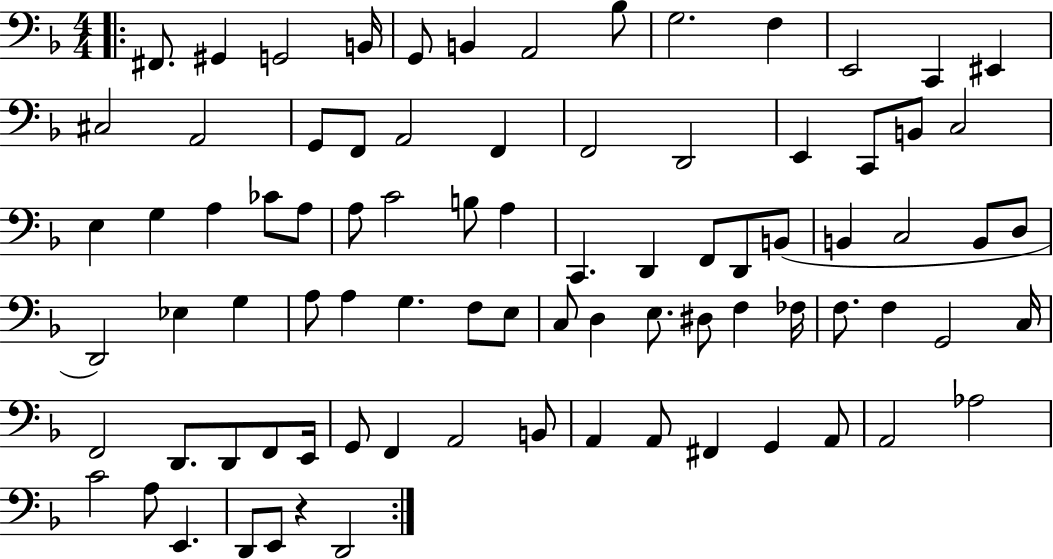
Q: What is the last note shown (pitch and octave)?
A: D2